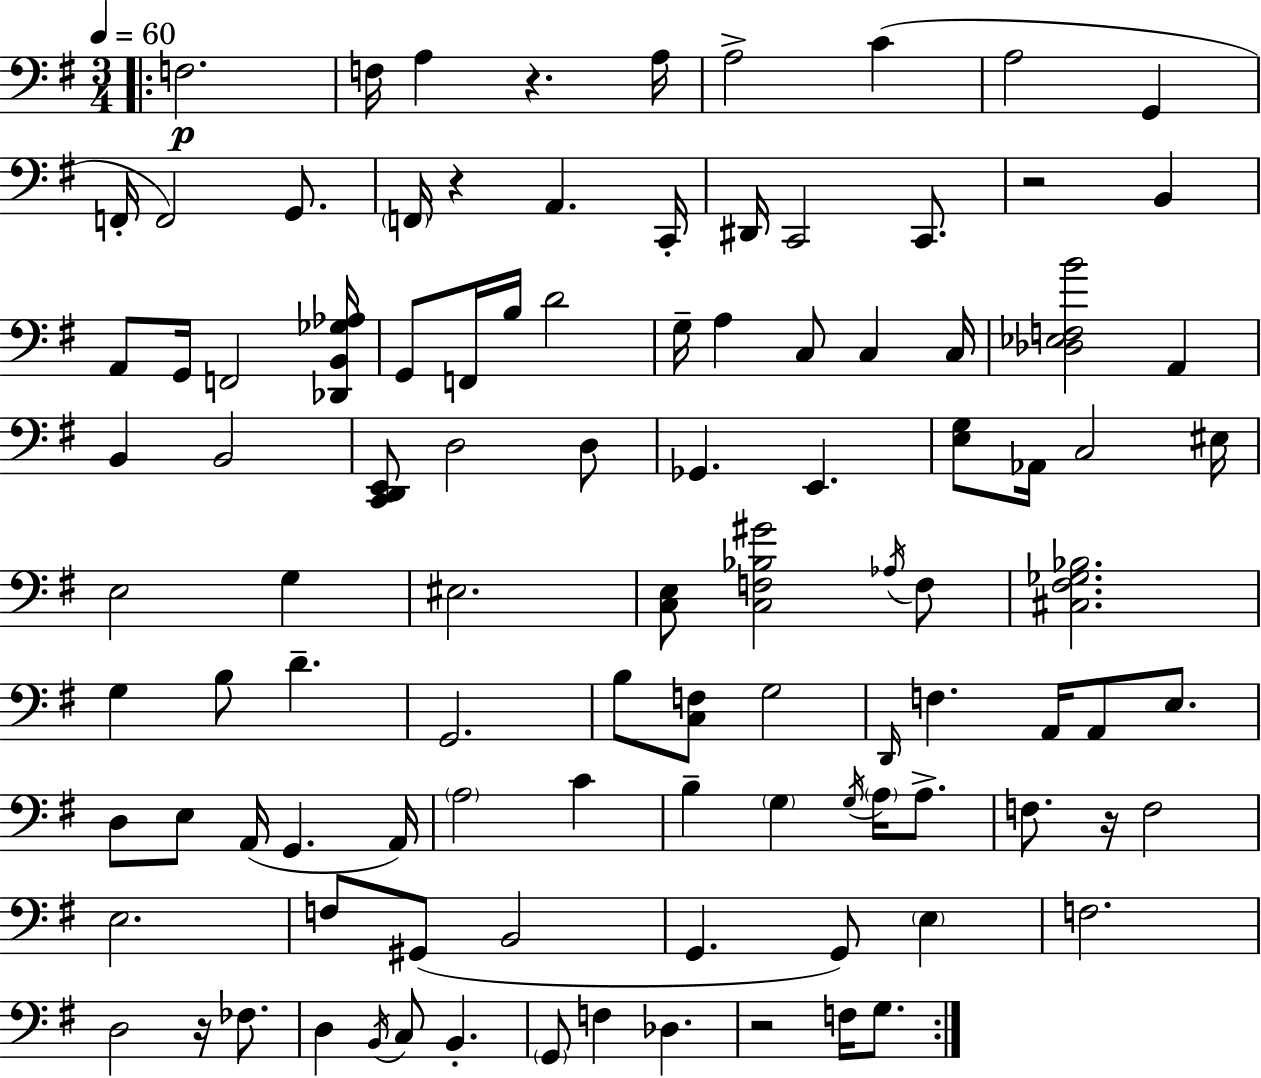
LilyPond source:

{
  \clef bass
  \numericTimeSignature
  \time 3/4
  \key g \major
  \tempo 4 = 60
  \repeat volta 2 { \bar ".|:" f2.\p | f16 a4 r4. a16 | a2-> c'4( | a2 g,4 | \break f,16-. f,2) g,8. | \parenthesize f,16 r4 a,4. c,16-. | dis,16 c,2 c,8. | r2 b,4 | \break a,8 g,16 f,2 <des, b, ges aes>16 | g,8 f,16 b16 d'2 | g16-- a4 c8 c4 c16 | <des ees f b'>2 a,4 | \break b,4 b,2 | <c, d, e,>8 d2 d8 | ges,4. e,4. | <e g>8 aes,16 c2 eis16 | \break e2 g4 | eis2. | <c e>8 <c f bes gis'>2 \acciaccatura { aes16 } f8 | <cis fis ges bes>2. | \break g4 b8 d'4.-- | g,2. | b8 <c f>8 g2 | \grace { d,16 } f4. a,16 a,8 e8. | \break d8 e8 a,16( g,4. a,16) | \parenthesize a2 c'4 | b4-- \parenthesize g4 \acciaccatura { g16 } \parenthesize a16 a8.-> | f8. r16 f2 | \break e2. | f8 gis,8( b,2 | g,4. g,8) \parenthesize e4 | f2. | \break d2 r16 fes8. | d4 \acciaccatura { b,16 } c8 b,4.-. | \parenthesize g,8 f4 des4. | r2 f16 g8. | \break }
}